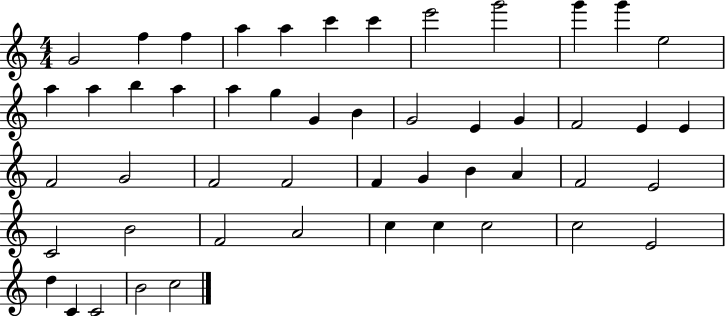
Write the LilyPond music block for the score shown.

{
  \clef treble
  \numericTimeSignature
  \time 4/4
  \key c \major
  g'2 f''4 f''4 | a''4 a''4 c'''4 c'''4 | e'''2 g'''2 | g'''4 g'''4 e''2 | \break a''4 a''4 b''4 a''4 | a''4 g''4 g'4 b'4 | g'2 e'4 g'4 | f'2 e'4 e'4 | \break f'2 g'2 | f'2 f'2 | f'4 g'4 b'4 a'4 | f'2 e'2 | \break c'2 b'2 | f'2 a'2 | c''4 c''4 c''2 | c''2 e'2 | \break d''4 c'4 c'2 | b'2 c''2 | \bar "|."
}